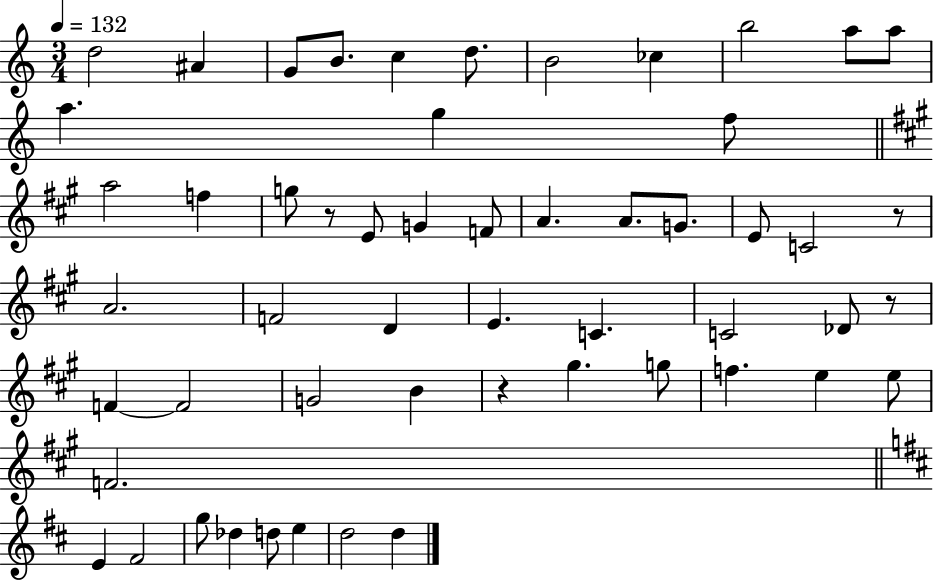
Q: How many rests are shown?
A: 4